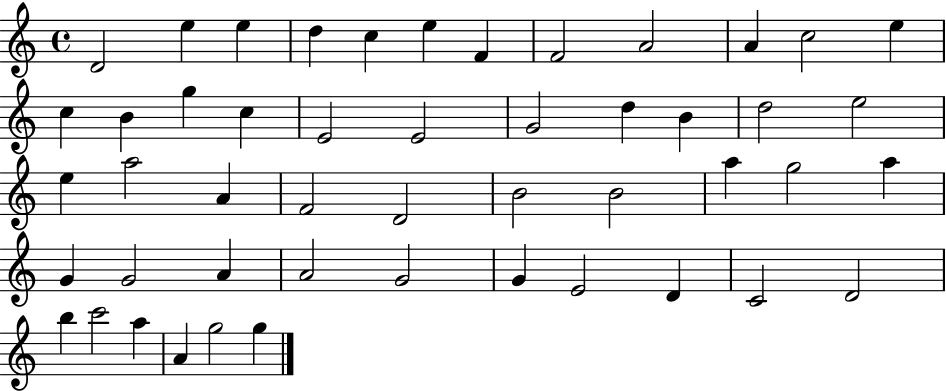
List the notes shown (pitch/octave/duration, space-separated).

D4/h E5/q E5/q D5/q C5/q E5/q F4/q F4/h A4/h A4/q C5/h E5/q C5/q B4/q G5/q C5/q E4/h E4/h G4/h D5/q B4/q D5/h E5/h E5/q A5/h A4/q F4/h D4/h B4/h B4/h A5/q G5/h A5/q G4/q G4/h A4/q A4/h G4/h G4/q E4/h D4/q C4/h D4/h B5/q C6/h A5/q A4/q G5/h G5/q